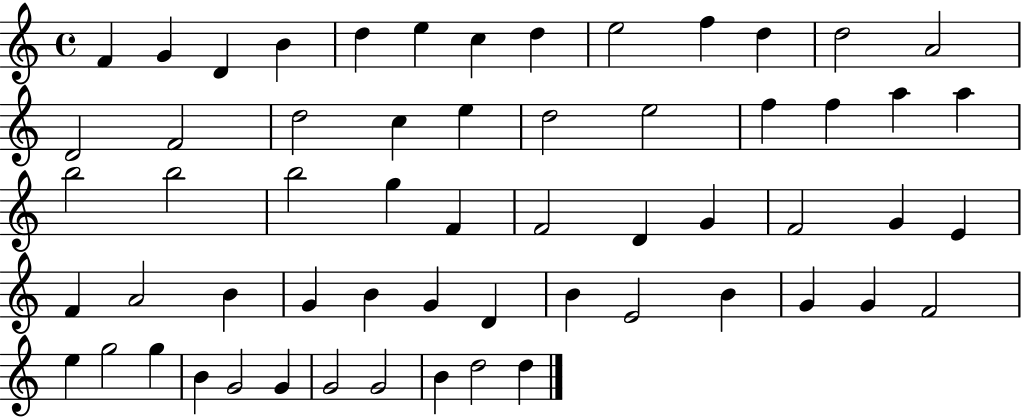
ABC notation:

X:1
T:
M:C
L:1/8
K:C
F2 G2 D2 B2 | d2 e2 c2 d2 | e4 f2 d2 | d4 A4 |
D4 F4 | d4 c2 e2 | d4 e4 | f2 f2 a2 a2 |
b4 b4 | b4 g2 F2 | F4 D2 G2 | F4 G2 E2 |
F2 A4 B2 | G2 B2 G2 D2 | B2 E4 B2 | G2 G2 F4 |
e2 g4 g2 | B2 G4 G2 | G4 G4 | B2 d4 d2 |]